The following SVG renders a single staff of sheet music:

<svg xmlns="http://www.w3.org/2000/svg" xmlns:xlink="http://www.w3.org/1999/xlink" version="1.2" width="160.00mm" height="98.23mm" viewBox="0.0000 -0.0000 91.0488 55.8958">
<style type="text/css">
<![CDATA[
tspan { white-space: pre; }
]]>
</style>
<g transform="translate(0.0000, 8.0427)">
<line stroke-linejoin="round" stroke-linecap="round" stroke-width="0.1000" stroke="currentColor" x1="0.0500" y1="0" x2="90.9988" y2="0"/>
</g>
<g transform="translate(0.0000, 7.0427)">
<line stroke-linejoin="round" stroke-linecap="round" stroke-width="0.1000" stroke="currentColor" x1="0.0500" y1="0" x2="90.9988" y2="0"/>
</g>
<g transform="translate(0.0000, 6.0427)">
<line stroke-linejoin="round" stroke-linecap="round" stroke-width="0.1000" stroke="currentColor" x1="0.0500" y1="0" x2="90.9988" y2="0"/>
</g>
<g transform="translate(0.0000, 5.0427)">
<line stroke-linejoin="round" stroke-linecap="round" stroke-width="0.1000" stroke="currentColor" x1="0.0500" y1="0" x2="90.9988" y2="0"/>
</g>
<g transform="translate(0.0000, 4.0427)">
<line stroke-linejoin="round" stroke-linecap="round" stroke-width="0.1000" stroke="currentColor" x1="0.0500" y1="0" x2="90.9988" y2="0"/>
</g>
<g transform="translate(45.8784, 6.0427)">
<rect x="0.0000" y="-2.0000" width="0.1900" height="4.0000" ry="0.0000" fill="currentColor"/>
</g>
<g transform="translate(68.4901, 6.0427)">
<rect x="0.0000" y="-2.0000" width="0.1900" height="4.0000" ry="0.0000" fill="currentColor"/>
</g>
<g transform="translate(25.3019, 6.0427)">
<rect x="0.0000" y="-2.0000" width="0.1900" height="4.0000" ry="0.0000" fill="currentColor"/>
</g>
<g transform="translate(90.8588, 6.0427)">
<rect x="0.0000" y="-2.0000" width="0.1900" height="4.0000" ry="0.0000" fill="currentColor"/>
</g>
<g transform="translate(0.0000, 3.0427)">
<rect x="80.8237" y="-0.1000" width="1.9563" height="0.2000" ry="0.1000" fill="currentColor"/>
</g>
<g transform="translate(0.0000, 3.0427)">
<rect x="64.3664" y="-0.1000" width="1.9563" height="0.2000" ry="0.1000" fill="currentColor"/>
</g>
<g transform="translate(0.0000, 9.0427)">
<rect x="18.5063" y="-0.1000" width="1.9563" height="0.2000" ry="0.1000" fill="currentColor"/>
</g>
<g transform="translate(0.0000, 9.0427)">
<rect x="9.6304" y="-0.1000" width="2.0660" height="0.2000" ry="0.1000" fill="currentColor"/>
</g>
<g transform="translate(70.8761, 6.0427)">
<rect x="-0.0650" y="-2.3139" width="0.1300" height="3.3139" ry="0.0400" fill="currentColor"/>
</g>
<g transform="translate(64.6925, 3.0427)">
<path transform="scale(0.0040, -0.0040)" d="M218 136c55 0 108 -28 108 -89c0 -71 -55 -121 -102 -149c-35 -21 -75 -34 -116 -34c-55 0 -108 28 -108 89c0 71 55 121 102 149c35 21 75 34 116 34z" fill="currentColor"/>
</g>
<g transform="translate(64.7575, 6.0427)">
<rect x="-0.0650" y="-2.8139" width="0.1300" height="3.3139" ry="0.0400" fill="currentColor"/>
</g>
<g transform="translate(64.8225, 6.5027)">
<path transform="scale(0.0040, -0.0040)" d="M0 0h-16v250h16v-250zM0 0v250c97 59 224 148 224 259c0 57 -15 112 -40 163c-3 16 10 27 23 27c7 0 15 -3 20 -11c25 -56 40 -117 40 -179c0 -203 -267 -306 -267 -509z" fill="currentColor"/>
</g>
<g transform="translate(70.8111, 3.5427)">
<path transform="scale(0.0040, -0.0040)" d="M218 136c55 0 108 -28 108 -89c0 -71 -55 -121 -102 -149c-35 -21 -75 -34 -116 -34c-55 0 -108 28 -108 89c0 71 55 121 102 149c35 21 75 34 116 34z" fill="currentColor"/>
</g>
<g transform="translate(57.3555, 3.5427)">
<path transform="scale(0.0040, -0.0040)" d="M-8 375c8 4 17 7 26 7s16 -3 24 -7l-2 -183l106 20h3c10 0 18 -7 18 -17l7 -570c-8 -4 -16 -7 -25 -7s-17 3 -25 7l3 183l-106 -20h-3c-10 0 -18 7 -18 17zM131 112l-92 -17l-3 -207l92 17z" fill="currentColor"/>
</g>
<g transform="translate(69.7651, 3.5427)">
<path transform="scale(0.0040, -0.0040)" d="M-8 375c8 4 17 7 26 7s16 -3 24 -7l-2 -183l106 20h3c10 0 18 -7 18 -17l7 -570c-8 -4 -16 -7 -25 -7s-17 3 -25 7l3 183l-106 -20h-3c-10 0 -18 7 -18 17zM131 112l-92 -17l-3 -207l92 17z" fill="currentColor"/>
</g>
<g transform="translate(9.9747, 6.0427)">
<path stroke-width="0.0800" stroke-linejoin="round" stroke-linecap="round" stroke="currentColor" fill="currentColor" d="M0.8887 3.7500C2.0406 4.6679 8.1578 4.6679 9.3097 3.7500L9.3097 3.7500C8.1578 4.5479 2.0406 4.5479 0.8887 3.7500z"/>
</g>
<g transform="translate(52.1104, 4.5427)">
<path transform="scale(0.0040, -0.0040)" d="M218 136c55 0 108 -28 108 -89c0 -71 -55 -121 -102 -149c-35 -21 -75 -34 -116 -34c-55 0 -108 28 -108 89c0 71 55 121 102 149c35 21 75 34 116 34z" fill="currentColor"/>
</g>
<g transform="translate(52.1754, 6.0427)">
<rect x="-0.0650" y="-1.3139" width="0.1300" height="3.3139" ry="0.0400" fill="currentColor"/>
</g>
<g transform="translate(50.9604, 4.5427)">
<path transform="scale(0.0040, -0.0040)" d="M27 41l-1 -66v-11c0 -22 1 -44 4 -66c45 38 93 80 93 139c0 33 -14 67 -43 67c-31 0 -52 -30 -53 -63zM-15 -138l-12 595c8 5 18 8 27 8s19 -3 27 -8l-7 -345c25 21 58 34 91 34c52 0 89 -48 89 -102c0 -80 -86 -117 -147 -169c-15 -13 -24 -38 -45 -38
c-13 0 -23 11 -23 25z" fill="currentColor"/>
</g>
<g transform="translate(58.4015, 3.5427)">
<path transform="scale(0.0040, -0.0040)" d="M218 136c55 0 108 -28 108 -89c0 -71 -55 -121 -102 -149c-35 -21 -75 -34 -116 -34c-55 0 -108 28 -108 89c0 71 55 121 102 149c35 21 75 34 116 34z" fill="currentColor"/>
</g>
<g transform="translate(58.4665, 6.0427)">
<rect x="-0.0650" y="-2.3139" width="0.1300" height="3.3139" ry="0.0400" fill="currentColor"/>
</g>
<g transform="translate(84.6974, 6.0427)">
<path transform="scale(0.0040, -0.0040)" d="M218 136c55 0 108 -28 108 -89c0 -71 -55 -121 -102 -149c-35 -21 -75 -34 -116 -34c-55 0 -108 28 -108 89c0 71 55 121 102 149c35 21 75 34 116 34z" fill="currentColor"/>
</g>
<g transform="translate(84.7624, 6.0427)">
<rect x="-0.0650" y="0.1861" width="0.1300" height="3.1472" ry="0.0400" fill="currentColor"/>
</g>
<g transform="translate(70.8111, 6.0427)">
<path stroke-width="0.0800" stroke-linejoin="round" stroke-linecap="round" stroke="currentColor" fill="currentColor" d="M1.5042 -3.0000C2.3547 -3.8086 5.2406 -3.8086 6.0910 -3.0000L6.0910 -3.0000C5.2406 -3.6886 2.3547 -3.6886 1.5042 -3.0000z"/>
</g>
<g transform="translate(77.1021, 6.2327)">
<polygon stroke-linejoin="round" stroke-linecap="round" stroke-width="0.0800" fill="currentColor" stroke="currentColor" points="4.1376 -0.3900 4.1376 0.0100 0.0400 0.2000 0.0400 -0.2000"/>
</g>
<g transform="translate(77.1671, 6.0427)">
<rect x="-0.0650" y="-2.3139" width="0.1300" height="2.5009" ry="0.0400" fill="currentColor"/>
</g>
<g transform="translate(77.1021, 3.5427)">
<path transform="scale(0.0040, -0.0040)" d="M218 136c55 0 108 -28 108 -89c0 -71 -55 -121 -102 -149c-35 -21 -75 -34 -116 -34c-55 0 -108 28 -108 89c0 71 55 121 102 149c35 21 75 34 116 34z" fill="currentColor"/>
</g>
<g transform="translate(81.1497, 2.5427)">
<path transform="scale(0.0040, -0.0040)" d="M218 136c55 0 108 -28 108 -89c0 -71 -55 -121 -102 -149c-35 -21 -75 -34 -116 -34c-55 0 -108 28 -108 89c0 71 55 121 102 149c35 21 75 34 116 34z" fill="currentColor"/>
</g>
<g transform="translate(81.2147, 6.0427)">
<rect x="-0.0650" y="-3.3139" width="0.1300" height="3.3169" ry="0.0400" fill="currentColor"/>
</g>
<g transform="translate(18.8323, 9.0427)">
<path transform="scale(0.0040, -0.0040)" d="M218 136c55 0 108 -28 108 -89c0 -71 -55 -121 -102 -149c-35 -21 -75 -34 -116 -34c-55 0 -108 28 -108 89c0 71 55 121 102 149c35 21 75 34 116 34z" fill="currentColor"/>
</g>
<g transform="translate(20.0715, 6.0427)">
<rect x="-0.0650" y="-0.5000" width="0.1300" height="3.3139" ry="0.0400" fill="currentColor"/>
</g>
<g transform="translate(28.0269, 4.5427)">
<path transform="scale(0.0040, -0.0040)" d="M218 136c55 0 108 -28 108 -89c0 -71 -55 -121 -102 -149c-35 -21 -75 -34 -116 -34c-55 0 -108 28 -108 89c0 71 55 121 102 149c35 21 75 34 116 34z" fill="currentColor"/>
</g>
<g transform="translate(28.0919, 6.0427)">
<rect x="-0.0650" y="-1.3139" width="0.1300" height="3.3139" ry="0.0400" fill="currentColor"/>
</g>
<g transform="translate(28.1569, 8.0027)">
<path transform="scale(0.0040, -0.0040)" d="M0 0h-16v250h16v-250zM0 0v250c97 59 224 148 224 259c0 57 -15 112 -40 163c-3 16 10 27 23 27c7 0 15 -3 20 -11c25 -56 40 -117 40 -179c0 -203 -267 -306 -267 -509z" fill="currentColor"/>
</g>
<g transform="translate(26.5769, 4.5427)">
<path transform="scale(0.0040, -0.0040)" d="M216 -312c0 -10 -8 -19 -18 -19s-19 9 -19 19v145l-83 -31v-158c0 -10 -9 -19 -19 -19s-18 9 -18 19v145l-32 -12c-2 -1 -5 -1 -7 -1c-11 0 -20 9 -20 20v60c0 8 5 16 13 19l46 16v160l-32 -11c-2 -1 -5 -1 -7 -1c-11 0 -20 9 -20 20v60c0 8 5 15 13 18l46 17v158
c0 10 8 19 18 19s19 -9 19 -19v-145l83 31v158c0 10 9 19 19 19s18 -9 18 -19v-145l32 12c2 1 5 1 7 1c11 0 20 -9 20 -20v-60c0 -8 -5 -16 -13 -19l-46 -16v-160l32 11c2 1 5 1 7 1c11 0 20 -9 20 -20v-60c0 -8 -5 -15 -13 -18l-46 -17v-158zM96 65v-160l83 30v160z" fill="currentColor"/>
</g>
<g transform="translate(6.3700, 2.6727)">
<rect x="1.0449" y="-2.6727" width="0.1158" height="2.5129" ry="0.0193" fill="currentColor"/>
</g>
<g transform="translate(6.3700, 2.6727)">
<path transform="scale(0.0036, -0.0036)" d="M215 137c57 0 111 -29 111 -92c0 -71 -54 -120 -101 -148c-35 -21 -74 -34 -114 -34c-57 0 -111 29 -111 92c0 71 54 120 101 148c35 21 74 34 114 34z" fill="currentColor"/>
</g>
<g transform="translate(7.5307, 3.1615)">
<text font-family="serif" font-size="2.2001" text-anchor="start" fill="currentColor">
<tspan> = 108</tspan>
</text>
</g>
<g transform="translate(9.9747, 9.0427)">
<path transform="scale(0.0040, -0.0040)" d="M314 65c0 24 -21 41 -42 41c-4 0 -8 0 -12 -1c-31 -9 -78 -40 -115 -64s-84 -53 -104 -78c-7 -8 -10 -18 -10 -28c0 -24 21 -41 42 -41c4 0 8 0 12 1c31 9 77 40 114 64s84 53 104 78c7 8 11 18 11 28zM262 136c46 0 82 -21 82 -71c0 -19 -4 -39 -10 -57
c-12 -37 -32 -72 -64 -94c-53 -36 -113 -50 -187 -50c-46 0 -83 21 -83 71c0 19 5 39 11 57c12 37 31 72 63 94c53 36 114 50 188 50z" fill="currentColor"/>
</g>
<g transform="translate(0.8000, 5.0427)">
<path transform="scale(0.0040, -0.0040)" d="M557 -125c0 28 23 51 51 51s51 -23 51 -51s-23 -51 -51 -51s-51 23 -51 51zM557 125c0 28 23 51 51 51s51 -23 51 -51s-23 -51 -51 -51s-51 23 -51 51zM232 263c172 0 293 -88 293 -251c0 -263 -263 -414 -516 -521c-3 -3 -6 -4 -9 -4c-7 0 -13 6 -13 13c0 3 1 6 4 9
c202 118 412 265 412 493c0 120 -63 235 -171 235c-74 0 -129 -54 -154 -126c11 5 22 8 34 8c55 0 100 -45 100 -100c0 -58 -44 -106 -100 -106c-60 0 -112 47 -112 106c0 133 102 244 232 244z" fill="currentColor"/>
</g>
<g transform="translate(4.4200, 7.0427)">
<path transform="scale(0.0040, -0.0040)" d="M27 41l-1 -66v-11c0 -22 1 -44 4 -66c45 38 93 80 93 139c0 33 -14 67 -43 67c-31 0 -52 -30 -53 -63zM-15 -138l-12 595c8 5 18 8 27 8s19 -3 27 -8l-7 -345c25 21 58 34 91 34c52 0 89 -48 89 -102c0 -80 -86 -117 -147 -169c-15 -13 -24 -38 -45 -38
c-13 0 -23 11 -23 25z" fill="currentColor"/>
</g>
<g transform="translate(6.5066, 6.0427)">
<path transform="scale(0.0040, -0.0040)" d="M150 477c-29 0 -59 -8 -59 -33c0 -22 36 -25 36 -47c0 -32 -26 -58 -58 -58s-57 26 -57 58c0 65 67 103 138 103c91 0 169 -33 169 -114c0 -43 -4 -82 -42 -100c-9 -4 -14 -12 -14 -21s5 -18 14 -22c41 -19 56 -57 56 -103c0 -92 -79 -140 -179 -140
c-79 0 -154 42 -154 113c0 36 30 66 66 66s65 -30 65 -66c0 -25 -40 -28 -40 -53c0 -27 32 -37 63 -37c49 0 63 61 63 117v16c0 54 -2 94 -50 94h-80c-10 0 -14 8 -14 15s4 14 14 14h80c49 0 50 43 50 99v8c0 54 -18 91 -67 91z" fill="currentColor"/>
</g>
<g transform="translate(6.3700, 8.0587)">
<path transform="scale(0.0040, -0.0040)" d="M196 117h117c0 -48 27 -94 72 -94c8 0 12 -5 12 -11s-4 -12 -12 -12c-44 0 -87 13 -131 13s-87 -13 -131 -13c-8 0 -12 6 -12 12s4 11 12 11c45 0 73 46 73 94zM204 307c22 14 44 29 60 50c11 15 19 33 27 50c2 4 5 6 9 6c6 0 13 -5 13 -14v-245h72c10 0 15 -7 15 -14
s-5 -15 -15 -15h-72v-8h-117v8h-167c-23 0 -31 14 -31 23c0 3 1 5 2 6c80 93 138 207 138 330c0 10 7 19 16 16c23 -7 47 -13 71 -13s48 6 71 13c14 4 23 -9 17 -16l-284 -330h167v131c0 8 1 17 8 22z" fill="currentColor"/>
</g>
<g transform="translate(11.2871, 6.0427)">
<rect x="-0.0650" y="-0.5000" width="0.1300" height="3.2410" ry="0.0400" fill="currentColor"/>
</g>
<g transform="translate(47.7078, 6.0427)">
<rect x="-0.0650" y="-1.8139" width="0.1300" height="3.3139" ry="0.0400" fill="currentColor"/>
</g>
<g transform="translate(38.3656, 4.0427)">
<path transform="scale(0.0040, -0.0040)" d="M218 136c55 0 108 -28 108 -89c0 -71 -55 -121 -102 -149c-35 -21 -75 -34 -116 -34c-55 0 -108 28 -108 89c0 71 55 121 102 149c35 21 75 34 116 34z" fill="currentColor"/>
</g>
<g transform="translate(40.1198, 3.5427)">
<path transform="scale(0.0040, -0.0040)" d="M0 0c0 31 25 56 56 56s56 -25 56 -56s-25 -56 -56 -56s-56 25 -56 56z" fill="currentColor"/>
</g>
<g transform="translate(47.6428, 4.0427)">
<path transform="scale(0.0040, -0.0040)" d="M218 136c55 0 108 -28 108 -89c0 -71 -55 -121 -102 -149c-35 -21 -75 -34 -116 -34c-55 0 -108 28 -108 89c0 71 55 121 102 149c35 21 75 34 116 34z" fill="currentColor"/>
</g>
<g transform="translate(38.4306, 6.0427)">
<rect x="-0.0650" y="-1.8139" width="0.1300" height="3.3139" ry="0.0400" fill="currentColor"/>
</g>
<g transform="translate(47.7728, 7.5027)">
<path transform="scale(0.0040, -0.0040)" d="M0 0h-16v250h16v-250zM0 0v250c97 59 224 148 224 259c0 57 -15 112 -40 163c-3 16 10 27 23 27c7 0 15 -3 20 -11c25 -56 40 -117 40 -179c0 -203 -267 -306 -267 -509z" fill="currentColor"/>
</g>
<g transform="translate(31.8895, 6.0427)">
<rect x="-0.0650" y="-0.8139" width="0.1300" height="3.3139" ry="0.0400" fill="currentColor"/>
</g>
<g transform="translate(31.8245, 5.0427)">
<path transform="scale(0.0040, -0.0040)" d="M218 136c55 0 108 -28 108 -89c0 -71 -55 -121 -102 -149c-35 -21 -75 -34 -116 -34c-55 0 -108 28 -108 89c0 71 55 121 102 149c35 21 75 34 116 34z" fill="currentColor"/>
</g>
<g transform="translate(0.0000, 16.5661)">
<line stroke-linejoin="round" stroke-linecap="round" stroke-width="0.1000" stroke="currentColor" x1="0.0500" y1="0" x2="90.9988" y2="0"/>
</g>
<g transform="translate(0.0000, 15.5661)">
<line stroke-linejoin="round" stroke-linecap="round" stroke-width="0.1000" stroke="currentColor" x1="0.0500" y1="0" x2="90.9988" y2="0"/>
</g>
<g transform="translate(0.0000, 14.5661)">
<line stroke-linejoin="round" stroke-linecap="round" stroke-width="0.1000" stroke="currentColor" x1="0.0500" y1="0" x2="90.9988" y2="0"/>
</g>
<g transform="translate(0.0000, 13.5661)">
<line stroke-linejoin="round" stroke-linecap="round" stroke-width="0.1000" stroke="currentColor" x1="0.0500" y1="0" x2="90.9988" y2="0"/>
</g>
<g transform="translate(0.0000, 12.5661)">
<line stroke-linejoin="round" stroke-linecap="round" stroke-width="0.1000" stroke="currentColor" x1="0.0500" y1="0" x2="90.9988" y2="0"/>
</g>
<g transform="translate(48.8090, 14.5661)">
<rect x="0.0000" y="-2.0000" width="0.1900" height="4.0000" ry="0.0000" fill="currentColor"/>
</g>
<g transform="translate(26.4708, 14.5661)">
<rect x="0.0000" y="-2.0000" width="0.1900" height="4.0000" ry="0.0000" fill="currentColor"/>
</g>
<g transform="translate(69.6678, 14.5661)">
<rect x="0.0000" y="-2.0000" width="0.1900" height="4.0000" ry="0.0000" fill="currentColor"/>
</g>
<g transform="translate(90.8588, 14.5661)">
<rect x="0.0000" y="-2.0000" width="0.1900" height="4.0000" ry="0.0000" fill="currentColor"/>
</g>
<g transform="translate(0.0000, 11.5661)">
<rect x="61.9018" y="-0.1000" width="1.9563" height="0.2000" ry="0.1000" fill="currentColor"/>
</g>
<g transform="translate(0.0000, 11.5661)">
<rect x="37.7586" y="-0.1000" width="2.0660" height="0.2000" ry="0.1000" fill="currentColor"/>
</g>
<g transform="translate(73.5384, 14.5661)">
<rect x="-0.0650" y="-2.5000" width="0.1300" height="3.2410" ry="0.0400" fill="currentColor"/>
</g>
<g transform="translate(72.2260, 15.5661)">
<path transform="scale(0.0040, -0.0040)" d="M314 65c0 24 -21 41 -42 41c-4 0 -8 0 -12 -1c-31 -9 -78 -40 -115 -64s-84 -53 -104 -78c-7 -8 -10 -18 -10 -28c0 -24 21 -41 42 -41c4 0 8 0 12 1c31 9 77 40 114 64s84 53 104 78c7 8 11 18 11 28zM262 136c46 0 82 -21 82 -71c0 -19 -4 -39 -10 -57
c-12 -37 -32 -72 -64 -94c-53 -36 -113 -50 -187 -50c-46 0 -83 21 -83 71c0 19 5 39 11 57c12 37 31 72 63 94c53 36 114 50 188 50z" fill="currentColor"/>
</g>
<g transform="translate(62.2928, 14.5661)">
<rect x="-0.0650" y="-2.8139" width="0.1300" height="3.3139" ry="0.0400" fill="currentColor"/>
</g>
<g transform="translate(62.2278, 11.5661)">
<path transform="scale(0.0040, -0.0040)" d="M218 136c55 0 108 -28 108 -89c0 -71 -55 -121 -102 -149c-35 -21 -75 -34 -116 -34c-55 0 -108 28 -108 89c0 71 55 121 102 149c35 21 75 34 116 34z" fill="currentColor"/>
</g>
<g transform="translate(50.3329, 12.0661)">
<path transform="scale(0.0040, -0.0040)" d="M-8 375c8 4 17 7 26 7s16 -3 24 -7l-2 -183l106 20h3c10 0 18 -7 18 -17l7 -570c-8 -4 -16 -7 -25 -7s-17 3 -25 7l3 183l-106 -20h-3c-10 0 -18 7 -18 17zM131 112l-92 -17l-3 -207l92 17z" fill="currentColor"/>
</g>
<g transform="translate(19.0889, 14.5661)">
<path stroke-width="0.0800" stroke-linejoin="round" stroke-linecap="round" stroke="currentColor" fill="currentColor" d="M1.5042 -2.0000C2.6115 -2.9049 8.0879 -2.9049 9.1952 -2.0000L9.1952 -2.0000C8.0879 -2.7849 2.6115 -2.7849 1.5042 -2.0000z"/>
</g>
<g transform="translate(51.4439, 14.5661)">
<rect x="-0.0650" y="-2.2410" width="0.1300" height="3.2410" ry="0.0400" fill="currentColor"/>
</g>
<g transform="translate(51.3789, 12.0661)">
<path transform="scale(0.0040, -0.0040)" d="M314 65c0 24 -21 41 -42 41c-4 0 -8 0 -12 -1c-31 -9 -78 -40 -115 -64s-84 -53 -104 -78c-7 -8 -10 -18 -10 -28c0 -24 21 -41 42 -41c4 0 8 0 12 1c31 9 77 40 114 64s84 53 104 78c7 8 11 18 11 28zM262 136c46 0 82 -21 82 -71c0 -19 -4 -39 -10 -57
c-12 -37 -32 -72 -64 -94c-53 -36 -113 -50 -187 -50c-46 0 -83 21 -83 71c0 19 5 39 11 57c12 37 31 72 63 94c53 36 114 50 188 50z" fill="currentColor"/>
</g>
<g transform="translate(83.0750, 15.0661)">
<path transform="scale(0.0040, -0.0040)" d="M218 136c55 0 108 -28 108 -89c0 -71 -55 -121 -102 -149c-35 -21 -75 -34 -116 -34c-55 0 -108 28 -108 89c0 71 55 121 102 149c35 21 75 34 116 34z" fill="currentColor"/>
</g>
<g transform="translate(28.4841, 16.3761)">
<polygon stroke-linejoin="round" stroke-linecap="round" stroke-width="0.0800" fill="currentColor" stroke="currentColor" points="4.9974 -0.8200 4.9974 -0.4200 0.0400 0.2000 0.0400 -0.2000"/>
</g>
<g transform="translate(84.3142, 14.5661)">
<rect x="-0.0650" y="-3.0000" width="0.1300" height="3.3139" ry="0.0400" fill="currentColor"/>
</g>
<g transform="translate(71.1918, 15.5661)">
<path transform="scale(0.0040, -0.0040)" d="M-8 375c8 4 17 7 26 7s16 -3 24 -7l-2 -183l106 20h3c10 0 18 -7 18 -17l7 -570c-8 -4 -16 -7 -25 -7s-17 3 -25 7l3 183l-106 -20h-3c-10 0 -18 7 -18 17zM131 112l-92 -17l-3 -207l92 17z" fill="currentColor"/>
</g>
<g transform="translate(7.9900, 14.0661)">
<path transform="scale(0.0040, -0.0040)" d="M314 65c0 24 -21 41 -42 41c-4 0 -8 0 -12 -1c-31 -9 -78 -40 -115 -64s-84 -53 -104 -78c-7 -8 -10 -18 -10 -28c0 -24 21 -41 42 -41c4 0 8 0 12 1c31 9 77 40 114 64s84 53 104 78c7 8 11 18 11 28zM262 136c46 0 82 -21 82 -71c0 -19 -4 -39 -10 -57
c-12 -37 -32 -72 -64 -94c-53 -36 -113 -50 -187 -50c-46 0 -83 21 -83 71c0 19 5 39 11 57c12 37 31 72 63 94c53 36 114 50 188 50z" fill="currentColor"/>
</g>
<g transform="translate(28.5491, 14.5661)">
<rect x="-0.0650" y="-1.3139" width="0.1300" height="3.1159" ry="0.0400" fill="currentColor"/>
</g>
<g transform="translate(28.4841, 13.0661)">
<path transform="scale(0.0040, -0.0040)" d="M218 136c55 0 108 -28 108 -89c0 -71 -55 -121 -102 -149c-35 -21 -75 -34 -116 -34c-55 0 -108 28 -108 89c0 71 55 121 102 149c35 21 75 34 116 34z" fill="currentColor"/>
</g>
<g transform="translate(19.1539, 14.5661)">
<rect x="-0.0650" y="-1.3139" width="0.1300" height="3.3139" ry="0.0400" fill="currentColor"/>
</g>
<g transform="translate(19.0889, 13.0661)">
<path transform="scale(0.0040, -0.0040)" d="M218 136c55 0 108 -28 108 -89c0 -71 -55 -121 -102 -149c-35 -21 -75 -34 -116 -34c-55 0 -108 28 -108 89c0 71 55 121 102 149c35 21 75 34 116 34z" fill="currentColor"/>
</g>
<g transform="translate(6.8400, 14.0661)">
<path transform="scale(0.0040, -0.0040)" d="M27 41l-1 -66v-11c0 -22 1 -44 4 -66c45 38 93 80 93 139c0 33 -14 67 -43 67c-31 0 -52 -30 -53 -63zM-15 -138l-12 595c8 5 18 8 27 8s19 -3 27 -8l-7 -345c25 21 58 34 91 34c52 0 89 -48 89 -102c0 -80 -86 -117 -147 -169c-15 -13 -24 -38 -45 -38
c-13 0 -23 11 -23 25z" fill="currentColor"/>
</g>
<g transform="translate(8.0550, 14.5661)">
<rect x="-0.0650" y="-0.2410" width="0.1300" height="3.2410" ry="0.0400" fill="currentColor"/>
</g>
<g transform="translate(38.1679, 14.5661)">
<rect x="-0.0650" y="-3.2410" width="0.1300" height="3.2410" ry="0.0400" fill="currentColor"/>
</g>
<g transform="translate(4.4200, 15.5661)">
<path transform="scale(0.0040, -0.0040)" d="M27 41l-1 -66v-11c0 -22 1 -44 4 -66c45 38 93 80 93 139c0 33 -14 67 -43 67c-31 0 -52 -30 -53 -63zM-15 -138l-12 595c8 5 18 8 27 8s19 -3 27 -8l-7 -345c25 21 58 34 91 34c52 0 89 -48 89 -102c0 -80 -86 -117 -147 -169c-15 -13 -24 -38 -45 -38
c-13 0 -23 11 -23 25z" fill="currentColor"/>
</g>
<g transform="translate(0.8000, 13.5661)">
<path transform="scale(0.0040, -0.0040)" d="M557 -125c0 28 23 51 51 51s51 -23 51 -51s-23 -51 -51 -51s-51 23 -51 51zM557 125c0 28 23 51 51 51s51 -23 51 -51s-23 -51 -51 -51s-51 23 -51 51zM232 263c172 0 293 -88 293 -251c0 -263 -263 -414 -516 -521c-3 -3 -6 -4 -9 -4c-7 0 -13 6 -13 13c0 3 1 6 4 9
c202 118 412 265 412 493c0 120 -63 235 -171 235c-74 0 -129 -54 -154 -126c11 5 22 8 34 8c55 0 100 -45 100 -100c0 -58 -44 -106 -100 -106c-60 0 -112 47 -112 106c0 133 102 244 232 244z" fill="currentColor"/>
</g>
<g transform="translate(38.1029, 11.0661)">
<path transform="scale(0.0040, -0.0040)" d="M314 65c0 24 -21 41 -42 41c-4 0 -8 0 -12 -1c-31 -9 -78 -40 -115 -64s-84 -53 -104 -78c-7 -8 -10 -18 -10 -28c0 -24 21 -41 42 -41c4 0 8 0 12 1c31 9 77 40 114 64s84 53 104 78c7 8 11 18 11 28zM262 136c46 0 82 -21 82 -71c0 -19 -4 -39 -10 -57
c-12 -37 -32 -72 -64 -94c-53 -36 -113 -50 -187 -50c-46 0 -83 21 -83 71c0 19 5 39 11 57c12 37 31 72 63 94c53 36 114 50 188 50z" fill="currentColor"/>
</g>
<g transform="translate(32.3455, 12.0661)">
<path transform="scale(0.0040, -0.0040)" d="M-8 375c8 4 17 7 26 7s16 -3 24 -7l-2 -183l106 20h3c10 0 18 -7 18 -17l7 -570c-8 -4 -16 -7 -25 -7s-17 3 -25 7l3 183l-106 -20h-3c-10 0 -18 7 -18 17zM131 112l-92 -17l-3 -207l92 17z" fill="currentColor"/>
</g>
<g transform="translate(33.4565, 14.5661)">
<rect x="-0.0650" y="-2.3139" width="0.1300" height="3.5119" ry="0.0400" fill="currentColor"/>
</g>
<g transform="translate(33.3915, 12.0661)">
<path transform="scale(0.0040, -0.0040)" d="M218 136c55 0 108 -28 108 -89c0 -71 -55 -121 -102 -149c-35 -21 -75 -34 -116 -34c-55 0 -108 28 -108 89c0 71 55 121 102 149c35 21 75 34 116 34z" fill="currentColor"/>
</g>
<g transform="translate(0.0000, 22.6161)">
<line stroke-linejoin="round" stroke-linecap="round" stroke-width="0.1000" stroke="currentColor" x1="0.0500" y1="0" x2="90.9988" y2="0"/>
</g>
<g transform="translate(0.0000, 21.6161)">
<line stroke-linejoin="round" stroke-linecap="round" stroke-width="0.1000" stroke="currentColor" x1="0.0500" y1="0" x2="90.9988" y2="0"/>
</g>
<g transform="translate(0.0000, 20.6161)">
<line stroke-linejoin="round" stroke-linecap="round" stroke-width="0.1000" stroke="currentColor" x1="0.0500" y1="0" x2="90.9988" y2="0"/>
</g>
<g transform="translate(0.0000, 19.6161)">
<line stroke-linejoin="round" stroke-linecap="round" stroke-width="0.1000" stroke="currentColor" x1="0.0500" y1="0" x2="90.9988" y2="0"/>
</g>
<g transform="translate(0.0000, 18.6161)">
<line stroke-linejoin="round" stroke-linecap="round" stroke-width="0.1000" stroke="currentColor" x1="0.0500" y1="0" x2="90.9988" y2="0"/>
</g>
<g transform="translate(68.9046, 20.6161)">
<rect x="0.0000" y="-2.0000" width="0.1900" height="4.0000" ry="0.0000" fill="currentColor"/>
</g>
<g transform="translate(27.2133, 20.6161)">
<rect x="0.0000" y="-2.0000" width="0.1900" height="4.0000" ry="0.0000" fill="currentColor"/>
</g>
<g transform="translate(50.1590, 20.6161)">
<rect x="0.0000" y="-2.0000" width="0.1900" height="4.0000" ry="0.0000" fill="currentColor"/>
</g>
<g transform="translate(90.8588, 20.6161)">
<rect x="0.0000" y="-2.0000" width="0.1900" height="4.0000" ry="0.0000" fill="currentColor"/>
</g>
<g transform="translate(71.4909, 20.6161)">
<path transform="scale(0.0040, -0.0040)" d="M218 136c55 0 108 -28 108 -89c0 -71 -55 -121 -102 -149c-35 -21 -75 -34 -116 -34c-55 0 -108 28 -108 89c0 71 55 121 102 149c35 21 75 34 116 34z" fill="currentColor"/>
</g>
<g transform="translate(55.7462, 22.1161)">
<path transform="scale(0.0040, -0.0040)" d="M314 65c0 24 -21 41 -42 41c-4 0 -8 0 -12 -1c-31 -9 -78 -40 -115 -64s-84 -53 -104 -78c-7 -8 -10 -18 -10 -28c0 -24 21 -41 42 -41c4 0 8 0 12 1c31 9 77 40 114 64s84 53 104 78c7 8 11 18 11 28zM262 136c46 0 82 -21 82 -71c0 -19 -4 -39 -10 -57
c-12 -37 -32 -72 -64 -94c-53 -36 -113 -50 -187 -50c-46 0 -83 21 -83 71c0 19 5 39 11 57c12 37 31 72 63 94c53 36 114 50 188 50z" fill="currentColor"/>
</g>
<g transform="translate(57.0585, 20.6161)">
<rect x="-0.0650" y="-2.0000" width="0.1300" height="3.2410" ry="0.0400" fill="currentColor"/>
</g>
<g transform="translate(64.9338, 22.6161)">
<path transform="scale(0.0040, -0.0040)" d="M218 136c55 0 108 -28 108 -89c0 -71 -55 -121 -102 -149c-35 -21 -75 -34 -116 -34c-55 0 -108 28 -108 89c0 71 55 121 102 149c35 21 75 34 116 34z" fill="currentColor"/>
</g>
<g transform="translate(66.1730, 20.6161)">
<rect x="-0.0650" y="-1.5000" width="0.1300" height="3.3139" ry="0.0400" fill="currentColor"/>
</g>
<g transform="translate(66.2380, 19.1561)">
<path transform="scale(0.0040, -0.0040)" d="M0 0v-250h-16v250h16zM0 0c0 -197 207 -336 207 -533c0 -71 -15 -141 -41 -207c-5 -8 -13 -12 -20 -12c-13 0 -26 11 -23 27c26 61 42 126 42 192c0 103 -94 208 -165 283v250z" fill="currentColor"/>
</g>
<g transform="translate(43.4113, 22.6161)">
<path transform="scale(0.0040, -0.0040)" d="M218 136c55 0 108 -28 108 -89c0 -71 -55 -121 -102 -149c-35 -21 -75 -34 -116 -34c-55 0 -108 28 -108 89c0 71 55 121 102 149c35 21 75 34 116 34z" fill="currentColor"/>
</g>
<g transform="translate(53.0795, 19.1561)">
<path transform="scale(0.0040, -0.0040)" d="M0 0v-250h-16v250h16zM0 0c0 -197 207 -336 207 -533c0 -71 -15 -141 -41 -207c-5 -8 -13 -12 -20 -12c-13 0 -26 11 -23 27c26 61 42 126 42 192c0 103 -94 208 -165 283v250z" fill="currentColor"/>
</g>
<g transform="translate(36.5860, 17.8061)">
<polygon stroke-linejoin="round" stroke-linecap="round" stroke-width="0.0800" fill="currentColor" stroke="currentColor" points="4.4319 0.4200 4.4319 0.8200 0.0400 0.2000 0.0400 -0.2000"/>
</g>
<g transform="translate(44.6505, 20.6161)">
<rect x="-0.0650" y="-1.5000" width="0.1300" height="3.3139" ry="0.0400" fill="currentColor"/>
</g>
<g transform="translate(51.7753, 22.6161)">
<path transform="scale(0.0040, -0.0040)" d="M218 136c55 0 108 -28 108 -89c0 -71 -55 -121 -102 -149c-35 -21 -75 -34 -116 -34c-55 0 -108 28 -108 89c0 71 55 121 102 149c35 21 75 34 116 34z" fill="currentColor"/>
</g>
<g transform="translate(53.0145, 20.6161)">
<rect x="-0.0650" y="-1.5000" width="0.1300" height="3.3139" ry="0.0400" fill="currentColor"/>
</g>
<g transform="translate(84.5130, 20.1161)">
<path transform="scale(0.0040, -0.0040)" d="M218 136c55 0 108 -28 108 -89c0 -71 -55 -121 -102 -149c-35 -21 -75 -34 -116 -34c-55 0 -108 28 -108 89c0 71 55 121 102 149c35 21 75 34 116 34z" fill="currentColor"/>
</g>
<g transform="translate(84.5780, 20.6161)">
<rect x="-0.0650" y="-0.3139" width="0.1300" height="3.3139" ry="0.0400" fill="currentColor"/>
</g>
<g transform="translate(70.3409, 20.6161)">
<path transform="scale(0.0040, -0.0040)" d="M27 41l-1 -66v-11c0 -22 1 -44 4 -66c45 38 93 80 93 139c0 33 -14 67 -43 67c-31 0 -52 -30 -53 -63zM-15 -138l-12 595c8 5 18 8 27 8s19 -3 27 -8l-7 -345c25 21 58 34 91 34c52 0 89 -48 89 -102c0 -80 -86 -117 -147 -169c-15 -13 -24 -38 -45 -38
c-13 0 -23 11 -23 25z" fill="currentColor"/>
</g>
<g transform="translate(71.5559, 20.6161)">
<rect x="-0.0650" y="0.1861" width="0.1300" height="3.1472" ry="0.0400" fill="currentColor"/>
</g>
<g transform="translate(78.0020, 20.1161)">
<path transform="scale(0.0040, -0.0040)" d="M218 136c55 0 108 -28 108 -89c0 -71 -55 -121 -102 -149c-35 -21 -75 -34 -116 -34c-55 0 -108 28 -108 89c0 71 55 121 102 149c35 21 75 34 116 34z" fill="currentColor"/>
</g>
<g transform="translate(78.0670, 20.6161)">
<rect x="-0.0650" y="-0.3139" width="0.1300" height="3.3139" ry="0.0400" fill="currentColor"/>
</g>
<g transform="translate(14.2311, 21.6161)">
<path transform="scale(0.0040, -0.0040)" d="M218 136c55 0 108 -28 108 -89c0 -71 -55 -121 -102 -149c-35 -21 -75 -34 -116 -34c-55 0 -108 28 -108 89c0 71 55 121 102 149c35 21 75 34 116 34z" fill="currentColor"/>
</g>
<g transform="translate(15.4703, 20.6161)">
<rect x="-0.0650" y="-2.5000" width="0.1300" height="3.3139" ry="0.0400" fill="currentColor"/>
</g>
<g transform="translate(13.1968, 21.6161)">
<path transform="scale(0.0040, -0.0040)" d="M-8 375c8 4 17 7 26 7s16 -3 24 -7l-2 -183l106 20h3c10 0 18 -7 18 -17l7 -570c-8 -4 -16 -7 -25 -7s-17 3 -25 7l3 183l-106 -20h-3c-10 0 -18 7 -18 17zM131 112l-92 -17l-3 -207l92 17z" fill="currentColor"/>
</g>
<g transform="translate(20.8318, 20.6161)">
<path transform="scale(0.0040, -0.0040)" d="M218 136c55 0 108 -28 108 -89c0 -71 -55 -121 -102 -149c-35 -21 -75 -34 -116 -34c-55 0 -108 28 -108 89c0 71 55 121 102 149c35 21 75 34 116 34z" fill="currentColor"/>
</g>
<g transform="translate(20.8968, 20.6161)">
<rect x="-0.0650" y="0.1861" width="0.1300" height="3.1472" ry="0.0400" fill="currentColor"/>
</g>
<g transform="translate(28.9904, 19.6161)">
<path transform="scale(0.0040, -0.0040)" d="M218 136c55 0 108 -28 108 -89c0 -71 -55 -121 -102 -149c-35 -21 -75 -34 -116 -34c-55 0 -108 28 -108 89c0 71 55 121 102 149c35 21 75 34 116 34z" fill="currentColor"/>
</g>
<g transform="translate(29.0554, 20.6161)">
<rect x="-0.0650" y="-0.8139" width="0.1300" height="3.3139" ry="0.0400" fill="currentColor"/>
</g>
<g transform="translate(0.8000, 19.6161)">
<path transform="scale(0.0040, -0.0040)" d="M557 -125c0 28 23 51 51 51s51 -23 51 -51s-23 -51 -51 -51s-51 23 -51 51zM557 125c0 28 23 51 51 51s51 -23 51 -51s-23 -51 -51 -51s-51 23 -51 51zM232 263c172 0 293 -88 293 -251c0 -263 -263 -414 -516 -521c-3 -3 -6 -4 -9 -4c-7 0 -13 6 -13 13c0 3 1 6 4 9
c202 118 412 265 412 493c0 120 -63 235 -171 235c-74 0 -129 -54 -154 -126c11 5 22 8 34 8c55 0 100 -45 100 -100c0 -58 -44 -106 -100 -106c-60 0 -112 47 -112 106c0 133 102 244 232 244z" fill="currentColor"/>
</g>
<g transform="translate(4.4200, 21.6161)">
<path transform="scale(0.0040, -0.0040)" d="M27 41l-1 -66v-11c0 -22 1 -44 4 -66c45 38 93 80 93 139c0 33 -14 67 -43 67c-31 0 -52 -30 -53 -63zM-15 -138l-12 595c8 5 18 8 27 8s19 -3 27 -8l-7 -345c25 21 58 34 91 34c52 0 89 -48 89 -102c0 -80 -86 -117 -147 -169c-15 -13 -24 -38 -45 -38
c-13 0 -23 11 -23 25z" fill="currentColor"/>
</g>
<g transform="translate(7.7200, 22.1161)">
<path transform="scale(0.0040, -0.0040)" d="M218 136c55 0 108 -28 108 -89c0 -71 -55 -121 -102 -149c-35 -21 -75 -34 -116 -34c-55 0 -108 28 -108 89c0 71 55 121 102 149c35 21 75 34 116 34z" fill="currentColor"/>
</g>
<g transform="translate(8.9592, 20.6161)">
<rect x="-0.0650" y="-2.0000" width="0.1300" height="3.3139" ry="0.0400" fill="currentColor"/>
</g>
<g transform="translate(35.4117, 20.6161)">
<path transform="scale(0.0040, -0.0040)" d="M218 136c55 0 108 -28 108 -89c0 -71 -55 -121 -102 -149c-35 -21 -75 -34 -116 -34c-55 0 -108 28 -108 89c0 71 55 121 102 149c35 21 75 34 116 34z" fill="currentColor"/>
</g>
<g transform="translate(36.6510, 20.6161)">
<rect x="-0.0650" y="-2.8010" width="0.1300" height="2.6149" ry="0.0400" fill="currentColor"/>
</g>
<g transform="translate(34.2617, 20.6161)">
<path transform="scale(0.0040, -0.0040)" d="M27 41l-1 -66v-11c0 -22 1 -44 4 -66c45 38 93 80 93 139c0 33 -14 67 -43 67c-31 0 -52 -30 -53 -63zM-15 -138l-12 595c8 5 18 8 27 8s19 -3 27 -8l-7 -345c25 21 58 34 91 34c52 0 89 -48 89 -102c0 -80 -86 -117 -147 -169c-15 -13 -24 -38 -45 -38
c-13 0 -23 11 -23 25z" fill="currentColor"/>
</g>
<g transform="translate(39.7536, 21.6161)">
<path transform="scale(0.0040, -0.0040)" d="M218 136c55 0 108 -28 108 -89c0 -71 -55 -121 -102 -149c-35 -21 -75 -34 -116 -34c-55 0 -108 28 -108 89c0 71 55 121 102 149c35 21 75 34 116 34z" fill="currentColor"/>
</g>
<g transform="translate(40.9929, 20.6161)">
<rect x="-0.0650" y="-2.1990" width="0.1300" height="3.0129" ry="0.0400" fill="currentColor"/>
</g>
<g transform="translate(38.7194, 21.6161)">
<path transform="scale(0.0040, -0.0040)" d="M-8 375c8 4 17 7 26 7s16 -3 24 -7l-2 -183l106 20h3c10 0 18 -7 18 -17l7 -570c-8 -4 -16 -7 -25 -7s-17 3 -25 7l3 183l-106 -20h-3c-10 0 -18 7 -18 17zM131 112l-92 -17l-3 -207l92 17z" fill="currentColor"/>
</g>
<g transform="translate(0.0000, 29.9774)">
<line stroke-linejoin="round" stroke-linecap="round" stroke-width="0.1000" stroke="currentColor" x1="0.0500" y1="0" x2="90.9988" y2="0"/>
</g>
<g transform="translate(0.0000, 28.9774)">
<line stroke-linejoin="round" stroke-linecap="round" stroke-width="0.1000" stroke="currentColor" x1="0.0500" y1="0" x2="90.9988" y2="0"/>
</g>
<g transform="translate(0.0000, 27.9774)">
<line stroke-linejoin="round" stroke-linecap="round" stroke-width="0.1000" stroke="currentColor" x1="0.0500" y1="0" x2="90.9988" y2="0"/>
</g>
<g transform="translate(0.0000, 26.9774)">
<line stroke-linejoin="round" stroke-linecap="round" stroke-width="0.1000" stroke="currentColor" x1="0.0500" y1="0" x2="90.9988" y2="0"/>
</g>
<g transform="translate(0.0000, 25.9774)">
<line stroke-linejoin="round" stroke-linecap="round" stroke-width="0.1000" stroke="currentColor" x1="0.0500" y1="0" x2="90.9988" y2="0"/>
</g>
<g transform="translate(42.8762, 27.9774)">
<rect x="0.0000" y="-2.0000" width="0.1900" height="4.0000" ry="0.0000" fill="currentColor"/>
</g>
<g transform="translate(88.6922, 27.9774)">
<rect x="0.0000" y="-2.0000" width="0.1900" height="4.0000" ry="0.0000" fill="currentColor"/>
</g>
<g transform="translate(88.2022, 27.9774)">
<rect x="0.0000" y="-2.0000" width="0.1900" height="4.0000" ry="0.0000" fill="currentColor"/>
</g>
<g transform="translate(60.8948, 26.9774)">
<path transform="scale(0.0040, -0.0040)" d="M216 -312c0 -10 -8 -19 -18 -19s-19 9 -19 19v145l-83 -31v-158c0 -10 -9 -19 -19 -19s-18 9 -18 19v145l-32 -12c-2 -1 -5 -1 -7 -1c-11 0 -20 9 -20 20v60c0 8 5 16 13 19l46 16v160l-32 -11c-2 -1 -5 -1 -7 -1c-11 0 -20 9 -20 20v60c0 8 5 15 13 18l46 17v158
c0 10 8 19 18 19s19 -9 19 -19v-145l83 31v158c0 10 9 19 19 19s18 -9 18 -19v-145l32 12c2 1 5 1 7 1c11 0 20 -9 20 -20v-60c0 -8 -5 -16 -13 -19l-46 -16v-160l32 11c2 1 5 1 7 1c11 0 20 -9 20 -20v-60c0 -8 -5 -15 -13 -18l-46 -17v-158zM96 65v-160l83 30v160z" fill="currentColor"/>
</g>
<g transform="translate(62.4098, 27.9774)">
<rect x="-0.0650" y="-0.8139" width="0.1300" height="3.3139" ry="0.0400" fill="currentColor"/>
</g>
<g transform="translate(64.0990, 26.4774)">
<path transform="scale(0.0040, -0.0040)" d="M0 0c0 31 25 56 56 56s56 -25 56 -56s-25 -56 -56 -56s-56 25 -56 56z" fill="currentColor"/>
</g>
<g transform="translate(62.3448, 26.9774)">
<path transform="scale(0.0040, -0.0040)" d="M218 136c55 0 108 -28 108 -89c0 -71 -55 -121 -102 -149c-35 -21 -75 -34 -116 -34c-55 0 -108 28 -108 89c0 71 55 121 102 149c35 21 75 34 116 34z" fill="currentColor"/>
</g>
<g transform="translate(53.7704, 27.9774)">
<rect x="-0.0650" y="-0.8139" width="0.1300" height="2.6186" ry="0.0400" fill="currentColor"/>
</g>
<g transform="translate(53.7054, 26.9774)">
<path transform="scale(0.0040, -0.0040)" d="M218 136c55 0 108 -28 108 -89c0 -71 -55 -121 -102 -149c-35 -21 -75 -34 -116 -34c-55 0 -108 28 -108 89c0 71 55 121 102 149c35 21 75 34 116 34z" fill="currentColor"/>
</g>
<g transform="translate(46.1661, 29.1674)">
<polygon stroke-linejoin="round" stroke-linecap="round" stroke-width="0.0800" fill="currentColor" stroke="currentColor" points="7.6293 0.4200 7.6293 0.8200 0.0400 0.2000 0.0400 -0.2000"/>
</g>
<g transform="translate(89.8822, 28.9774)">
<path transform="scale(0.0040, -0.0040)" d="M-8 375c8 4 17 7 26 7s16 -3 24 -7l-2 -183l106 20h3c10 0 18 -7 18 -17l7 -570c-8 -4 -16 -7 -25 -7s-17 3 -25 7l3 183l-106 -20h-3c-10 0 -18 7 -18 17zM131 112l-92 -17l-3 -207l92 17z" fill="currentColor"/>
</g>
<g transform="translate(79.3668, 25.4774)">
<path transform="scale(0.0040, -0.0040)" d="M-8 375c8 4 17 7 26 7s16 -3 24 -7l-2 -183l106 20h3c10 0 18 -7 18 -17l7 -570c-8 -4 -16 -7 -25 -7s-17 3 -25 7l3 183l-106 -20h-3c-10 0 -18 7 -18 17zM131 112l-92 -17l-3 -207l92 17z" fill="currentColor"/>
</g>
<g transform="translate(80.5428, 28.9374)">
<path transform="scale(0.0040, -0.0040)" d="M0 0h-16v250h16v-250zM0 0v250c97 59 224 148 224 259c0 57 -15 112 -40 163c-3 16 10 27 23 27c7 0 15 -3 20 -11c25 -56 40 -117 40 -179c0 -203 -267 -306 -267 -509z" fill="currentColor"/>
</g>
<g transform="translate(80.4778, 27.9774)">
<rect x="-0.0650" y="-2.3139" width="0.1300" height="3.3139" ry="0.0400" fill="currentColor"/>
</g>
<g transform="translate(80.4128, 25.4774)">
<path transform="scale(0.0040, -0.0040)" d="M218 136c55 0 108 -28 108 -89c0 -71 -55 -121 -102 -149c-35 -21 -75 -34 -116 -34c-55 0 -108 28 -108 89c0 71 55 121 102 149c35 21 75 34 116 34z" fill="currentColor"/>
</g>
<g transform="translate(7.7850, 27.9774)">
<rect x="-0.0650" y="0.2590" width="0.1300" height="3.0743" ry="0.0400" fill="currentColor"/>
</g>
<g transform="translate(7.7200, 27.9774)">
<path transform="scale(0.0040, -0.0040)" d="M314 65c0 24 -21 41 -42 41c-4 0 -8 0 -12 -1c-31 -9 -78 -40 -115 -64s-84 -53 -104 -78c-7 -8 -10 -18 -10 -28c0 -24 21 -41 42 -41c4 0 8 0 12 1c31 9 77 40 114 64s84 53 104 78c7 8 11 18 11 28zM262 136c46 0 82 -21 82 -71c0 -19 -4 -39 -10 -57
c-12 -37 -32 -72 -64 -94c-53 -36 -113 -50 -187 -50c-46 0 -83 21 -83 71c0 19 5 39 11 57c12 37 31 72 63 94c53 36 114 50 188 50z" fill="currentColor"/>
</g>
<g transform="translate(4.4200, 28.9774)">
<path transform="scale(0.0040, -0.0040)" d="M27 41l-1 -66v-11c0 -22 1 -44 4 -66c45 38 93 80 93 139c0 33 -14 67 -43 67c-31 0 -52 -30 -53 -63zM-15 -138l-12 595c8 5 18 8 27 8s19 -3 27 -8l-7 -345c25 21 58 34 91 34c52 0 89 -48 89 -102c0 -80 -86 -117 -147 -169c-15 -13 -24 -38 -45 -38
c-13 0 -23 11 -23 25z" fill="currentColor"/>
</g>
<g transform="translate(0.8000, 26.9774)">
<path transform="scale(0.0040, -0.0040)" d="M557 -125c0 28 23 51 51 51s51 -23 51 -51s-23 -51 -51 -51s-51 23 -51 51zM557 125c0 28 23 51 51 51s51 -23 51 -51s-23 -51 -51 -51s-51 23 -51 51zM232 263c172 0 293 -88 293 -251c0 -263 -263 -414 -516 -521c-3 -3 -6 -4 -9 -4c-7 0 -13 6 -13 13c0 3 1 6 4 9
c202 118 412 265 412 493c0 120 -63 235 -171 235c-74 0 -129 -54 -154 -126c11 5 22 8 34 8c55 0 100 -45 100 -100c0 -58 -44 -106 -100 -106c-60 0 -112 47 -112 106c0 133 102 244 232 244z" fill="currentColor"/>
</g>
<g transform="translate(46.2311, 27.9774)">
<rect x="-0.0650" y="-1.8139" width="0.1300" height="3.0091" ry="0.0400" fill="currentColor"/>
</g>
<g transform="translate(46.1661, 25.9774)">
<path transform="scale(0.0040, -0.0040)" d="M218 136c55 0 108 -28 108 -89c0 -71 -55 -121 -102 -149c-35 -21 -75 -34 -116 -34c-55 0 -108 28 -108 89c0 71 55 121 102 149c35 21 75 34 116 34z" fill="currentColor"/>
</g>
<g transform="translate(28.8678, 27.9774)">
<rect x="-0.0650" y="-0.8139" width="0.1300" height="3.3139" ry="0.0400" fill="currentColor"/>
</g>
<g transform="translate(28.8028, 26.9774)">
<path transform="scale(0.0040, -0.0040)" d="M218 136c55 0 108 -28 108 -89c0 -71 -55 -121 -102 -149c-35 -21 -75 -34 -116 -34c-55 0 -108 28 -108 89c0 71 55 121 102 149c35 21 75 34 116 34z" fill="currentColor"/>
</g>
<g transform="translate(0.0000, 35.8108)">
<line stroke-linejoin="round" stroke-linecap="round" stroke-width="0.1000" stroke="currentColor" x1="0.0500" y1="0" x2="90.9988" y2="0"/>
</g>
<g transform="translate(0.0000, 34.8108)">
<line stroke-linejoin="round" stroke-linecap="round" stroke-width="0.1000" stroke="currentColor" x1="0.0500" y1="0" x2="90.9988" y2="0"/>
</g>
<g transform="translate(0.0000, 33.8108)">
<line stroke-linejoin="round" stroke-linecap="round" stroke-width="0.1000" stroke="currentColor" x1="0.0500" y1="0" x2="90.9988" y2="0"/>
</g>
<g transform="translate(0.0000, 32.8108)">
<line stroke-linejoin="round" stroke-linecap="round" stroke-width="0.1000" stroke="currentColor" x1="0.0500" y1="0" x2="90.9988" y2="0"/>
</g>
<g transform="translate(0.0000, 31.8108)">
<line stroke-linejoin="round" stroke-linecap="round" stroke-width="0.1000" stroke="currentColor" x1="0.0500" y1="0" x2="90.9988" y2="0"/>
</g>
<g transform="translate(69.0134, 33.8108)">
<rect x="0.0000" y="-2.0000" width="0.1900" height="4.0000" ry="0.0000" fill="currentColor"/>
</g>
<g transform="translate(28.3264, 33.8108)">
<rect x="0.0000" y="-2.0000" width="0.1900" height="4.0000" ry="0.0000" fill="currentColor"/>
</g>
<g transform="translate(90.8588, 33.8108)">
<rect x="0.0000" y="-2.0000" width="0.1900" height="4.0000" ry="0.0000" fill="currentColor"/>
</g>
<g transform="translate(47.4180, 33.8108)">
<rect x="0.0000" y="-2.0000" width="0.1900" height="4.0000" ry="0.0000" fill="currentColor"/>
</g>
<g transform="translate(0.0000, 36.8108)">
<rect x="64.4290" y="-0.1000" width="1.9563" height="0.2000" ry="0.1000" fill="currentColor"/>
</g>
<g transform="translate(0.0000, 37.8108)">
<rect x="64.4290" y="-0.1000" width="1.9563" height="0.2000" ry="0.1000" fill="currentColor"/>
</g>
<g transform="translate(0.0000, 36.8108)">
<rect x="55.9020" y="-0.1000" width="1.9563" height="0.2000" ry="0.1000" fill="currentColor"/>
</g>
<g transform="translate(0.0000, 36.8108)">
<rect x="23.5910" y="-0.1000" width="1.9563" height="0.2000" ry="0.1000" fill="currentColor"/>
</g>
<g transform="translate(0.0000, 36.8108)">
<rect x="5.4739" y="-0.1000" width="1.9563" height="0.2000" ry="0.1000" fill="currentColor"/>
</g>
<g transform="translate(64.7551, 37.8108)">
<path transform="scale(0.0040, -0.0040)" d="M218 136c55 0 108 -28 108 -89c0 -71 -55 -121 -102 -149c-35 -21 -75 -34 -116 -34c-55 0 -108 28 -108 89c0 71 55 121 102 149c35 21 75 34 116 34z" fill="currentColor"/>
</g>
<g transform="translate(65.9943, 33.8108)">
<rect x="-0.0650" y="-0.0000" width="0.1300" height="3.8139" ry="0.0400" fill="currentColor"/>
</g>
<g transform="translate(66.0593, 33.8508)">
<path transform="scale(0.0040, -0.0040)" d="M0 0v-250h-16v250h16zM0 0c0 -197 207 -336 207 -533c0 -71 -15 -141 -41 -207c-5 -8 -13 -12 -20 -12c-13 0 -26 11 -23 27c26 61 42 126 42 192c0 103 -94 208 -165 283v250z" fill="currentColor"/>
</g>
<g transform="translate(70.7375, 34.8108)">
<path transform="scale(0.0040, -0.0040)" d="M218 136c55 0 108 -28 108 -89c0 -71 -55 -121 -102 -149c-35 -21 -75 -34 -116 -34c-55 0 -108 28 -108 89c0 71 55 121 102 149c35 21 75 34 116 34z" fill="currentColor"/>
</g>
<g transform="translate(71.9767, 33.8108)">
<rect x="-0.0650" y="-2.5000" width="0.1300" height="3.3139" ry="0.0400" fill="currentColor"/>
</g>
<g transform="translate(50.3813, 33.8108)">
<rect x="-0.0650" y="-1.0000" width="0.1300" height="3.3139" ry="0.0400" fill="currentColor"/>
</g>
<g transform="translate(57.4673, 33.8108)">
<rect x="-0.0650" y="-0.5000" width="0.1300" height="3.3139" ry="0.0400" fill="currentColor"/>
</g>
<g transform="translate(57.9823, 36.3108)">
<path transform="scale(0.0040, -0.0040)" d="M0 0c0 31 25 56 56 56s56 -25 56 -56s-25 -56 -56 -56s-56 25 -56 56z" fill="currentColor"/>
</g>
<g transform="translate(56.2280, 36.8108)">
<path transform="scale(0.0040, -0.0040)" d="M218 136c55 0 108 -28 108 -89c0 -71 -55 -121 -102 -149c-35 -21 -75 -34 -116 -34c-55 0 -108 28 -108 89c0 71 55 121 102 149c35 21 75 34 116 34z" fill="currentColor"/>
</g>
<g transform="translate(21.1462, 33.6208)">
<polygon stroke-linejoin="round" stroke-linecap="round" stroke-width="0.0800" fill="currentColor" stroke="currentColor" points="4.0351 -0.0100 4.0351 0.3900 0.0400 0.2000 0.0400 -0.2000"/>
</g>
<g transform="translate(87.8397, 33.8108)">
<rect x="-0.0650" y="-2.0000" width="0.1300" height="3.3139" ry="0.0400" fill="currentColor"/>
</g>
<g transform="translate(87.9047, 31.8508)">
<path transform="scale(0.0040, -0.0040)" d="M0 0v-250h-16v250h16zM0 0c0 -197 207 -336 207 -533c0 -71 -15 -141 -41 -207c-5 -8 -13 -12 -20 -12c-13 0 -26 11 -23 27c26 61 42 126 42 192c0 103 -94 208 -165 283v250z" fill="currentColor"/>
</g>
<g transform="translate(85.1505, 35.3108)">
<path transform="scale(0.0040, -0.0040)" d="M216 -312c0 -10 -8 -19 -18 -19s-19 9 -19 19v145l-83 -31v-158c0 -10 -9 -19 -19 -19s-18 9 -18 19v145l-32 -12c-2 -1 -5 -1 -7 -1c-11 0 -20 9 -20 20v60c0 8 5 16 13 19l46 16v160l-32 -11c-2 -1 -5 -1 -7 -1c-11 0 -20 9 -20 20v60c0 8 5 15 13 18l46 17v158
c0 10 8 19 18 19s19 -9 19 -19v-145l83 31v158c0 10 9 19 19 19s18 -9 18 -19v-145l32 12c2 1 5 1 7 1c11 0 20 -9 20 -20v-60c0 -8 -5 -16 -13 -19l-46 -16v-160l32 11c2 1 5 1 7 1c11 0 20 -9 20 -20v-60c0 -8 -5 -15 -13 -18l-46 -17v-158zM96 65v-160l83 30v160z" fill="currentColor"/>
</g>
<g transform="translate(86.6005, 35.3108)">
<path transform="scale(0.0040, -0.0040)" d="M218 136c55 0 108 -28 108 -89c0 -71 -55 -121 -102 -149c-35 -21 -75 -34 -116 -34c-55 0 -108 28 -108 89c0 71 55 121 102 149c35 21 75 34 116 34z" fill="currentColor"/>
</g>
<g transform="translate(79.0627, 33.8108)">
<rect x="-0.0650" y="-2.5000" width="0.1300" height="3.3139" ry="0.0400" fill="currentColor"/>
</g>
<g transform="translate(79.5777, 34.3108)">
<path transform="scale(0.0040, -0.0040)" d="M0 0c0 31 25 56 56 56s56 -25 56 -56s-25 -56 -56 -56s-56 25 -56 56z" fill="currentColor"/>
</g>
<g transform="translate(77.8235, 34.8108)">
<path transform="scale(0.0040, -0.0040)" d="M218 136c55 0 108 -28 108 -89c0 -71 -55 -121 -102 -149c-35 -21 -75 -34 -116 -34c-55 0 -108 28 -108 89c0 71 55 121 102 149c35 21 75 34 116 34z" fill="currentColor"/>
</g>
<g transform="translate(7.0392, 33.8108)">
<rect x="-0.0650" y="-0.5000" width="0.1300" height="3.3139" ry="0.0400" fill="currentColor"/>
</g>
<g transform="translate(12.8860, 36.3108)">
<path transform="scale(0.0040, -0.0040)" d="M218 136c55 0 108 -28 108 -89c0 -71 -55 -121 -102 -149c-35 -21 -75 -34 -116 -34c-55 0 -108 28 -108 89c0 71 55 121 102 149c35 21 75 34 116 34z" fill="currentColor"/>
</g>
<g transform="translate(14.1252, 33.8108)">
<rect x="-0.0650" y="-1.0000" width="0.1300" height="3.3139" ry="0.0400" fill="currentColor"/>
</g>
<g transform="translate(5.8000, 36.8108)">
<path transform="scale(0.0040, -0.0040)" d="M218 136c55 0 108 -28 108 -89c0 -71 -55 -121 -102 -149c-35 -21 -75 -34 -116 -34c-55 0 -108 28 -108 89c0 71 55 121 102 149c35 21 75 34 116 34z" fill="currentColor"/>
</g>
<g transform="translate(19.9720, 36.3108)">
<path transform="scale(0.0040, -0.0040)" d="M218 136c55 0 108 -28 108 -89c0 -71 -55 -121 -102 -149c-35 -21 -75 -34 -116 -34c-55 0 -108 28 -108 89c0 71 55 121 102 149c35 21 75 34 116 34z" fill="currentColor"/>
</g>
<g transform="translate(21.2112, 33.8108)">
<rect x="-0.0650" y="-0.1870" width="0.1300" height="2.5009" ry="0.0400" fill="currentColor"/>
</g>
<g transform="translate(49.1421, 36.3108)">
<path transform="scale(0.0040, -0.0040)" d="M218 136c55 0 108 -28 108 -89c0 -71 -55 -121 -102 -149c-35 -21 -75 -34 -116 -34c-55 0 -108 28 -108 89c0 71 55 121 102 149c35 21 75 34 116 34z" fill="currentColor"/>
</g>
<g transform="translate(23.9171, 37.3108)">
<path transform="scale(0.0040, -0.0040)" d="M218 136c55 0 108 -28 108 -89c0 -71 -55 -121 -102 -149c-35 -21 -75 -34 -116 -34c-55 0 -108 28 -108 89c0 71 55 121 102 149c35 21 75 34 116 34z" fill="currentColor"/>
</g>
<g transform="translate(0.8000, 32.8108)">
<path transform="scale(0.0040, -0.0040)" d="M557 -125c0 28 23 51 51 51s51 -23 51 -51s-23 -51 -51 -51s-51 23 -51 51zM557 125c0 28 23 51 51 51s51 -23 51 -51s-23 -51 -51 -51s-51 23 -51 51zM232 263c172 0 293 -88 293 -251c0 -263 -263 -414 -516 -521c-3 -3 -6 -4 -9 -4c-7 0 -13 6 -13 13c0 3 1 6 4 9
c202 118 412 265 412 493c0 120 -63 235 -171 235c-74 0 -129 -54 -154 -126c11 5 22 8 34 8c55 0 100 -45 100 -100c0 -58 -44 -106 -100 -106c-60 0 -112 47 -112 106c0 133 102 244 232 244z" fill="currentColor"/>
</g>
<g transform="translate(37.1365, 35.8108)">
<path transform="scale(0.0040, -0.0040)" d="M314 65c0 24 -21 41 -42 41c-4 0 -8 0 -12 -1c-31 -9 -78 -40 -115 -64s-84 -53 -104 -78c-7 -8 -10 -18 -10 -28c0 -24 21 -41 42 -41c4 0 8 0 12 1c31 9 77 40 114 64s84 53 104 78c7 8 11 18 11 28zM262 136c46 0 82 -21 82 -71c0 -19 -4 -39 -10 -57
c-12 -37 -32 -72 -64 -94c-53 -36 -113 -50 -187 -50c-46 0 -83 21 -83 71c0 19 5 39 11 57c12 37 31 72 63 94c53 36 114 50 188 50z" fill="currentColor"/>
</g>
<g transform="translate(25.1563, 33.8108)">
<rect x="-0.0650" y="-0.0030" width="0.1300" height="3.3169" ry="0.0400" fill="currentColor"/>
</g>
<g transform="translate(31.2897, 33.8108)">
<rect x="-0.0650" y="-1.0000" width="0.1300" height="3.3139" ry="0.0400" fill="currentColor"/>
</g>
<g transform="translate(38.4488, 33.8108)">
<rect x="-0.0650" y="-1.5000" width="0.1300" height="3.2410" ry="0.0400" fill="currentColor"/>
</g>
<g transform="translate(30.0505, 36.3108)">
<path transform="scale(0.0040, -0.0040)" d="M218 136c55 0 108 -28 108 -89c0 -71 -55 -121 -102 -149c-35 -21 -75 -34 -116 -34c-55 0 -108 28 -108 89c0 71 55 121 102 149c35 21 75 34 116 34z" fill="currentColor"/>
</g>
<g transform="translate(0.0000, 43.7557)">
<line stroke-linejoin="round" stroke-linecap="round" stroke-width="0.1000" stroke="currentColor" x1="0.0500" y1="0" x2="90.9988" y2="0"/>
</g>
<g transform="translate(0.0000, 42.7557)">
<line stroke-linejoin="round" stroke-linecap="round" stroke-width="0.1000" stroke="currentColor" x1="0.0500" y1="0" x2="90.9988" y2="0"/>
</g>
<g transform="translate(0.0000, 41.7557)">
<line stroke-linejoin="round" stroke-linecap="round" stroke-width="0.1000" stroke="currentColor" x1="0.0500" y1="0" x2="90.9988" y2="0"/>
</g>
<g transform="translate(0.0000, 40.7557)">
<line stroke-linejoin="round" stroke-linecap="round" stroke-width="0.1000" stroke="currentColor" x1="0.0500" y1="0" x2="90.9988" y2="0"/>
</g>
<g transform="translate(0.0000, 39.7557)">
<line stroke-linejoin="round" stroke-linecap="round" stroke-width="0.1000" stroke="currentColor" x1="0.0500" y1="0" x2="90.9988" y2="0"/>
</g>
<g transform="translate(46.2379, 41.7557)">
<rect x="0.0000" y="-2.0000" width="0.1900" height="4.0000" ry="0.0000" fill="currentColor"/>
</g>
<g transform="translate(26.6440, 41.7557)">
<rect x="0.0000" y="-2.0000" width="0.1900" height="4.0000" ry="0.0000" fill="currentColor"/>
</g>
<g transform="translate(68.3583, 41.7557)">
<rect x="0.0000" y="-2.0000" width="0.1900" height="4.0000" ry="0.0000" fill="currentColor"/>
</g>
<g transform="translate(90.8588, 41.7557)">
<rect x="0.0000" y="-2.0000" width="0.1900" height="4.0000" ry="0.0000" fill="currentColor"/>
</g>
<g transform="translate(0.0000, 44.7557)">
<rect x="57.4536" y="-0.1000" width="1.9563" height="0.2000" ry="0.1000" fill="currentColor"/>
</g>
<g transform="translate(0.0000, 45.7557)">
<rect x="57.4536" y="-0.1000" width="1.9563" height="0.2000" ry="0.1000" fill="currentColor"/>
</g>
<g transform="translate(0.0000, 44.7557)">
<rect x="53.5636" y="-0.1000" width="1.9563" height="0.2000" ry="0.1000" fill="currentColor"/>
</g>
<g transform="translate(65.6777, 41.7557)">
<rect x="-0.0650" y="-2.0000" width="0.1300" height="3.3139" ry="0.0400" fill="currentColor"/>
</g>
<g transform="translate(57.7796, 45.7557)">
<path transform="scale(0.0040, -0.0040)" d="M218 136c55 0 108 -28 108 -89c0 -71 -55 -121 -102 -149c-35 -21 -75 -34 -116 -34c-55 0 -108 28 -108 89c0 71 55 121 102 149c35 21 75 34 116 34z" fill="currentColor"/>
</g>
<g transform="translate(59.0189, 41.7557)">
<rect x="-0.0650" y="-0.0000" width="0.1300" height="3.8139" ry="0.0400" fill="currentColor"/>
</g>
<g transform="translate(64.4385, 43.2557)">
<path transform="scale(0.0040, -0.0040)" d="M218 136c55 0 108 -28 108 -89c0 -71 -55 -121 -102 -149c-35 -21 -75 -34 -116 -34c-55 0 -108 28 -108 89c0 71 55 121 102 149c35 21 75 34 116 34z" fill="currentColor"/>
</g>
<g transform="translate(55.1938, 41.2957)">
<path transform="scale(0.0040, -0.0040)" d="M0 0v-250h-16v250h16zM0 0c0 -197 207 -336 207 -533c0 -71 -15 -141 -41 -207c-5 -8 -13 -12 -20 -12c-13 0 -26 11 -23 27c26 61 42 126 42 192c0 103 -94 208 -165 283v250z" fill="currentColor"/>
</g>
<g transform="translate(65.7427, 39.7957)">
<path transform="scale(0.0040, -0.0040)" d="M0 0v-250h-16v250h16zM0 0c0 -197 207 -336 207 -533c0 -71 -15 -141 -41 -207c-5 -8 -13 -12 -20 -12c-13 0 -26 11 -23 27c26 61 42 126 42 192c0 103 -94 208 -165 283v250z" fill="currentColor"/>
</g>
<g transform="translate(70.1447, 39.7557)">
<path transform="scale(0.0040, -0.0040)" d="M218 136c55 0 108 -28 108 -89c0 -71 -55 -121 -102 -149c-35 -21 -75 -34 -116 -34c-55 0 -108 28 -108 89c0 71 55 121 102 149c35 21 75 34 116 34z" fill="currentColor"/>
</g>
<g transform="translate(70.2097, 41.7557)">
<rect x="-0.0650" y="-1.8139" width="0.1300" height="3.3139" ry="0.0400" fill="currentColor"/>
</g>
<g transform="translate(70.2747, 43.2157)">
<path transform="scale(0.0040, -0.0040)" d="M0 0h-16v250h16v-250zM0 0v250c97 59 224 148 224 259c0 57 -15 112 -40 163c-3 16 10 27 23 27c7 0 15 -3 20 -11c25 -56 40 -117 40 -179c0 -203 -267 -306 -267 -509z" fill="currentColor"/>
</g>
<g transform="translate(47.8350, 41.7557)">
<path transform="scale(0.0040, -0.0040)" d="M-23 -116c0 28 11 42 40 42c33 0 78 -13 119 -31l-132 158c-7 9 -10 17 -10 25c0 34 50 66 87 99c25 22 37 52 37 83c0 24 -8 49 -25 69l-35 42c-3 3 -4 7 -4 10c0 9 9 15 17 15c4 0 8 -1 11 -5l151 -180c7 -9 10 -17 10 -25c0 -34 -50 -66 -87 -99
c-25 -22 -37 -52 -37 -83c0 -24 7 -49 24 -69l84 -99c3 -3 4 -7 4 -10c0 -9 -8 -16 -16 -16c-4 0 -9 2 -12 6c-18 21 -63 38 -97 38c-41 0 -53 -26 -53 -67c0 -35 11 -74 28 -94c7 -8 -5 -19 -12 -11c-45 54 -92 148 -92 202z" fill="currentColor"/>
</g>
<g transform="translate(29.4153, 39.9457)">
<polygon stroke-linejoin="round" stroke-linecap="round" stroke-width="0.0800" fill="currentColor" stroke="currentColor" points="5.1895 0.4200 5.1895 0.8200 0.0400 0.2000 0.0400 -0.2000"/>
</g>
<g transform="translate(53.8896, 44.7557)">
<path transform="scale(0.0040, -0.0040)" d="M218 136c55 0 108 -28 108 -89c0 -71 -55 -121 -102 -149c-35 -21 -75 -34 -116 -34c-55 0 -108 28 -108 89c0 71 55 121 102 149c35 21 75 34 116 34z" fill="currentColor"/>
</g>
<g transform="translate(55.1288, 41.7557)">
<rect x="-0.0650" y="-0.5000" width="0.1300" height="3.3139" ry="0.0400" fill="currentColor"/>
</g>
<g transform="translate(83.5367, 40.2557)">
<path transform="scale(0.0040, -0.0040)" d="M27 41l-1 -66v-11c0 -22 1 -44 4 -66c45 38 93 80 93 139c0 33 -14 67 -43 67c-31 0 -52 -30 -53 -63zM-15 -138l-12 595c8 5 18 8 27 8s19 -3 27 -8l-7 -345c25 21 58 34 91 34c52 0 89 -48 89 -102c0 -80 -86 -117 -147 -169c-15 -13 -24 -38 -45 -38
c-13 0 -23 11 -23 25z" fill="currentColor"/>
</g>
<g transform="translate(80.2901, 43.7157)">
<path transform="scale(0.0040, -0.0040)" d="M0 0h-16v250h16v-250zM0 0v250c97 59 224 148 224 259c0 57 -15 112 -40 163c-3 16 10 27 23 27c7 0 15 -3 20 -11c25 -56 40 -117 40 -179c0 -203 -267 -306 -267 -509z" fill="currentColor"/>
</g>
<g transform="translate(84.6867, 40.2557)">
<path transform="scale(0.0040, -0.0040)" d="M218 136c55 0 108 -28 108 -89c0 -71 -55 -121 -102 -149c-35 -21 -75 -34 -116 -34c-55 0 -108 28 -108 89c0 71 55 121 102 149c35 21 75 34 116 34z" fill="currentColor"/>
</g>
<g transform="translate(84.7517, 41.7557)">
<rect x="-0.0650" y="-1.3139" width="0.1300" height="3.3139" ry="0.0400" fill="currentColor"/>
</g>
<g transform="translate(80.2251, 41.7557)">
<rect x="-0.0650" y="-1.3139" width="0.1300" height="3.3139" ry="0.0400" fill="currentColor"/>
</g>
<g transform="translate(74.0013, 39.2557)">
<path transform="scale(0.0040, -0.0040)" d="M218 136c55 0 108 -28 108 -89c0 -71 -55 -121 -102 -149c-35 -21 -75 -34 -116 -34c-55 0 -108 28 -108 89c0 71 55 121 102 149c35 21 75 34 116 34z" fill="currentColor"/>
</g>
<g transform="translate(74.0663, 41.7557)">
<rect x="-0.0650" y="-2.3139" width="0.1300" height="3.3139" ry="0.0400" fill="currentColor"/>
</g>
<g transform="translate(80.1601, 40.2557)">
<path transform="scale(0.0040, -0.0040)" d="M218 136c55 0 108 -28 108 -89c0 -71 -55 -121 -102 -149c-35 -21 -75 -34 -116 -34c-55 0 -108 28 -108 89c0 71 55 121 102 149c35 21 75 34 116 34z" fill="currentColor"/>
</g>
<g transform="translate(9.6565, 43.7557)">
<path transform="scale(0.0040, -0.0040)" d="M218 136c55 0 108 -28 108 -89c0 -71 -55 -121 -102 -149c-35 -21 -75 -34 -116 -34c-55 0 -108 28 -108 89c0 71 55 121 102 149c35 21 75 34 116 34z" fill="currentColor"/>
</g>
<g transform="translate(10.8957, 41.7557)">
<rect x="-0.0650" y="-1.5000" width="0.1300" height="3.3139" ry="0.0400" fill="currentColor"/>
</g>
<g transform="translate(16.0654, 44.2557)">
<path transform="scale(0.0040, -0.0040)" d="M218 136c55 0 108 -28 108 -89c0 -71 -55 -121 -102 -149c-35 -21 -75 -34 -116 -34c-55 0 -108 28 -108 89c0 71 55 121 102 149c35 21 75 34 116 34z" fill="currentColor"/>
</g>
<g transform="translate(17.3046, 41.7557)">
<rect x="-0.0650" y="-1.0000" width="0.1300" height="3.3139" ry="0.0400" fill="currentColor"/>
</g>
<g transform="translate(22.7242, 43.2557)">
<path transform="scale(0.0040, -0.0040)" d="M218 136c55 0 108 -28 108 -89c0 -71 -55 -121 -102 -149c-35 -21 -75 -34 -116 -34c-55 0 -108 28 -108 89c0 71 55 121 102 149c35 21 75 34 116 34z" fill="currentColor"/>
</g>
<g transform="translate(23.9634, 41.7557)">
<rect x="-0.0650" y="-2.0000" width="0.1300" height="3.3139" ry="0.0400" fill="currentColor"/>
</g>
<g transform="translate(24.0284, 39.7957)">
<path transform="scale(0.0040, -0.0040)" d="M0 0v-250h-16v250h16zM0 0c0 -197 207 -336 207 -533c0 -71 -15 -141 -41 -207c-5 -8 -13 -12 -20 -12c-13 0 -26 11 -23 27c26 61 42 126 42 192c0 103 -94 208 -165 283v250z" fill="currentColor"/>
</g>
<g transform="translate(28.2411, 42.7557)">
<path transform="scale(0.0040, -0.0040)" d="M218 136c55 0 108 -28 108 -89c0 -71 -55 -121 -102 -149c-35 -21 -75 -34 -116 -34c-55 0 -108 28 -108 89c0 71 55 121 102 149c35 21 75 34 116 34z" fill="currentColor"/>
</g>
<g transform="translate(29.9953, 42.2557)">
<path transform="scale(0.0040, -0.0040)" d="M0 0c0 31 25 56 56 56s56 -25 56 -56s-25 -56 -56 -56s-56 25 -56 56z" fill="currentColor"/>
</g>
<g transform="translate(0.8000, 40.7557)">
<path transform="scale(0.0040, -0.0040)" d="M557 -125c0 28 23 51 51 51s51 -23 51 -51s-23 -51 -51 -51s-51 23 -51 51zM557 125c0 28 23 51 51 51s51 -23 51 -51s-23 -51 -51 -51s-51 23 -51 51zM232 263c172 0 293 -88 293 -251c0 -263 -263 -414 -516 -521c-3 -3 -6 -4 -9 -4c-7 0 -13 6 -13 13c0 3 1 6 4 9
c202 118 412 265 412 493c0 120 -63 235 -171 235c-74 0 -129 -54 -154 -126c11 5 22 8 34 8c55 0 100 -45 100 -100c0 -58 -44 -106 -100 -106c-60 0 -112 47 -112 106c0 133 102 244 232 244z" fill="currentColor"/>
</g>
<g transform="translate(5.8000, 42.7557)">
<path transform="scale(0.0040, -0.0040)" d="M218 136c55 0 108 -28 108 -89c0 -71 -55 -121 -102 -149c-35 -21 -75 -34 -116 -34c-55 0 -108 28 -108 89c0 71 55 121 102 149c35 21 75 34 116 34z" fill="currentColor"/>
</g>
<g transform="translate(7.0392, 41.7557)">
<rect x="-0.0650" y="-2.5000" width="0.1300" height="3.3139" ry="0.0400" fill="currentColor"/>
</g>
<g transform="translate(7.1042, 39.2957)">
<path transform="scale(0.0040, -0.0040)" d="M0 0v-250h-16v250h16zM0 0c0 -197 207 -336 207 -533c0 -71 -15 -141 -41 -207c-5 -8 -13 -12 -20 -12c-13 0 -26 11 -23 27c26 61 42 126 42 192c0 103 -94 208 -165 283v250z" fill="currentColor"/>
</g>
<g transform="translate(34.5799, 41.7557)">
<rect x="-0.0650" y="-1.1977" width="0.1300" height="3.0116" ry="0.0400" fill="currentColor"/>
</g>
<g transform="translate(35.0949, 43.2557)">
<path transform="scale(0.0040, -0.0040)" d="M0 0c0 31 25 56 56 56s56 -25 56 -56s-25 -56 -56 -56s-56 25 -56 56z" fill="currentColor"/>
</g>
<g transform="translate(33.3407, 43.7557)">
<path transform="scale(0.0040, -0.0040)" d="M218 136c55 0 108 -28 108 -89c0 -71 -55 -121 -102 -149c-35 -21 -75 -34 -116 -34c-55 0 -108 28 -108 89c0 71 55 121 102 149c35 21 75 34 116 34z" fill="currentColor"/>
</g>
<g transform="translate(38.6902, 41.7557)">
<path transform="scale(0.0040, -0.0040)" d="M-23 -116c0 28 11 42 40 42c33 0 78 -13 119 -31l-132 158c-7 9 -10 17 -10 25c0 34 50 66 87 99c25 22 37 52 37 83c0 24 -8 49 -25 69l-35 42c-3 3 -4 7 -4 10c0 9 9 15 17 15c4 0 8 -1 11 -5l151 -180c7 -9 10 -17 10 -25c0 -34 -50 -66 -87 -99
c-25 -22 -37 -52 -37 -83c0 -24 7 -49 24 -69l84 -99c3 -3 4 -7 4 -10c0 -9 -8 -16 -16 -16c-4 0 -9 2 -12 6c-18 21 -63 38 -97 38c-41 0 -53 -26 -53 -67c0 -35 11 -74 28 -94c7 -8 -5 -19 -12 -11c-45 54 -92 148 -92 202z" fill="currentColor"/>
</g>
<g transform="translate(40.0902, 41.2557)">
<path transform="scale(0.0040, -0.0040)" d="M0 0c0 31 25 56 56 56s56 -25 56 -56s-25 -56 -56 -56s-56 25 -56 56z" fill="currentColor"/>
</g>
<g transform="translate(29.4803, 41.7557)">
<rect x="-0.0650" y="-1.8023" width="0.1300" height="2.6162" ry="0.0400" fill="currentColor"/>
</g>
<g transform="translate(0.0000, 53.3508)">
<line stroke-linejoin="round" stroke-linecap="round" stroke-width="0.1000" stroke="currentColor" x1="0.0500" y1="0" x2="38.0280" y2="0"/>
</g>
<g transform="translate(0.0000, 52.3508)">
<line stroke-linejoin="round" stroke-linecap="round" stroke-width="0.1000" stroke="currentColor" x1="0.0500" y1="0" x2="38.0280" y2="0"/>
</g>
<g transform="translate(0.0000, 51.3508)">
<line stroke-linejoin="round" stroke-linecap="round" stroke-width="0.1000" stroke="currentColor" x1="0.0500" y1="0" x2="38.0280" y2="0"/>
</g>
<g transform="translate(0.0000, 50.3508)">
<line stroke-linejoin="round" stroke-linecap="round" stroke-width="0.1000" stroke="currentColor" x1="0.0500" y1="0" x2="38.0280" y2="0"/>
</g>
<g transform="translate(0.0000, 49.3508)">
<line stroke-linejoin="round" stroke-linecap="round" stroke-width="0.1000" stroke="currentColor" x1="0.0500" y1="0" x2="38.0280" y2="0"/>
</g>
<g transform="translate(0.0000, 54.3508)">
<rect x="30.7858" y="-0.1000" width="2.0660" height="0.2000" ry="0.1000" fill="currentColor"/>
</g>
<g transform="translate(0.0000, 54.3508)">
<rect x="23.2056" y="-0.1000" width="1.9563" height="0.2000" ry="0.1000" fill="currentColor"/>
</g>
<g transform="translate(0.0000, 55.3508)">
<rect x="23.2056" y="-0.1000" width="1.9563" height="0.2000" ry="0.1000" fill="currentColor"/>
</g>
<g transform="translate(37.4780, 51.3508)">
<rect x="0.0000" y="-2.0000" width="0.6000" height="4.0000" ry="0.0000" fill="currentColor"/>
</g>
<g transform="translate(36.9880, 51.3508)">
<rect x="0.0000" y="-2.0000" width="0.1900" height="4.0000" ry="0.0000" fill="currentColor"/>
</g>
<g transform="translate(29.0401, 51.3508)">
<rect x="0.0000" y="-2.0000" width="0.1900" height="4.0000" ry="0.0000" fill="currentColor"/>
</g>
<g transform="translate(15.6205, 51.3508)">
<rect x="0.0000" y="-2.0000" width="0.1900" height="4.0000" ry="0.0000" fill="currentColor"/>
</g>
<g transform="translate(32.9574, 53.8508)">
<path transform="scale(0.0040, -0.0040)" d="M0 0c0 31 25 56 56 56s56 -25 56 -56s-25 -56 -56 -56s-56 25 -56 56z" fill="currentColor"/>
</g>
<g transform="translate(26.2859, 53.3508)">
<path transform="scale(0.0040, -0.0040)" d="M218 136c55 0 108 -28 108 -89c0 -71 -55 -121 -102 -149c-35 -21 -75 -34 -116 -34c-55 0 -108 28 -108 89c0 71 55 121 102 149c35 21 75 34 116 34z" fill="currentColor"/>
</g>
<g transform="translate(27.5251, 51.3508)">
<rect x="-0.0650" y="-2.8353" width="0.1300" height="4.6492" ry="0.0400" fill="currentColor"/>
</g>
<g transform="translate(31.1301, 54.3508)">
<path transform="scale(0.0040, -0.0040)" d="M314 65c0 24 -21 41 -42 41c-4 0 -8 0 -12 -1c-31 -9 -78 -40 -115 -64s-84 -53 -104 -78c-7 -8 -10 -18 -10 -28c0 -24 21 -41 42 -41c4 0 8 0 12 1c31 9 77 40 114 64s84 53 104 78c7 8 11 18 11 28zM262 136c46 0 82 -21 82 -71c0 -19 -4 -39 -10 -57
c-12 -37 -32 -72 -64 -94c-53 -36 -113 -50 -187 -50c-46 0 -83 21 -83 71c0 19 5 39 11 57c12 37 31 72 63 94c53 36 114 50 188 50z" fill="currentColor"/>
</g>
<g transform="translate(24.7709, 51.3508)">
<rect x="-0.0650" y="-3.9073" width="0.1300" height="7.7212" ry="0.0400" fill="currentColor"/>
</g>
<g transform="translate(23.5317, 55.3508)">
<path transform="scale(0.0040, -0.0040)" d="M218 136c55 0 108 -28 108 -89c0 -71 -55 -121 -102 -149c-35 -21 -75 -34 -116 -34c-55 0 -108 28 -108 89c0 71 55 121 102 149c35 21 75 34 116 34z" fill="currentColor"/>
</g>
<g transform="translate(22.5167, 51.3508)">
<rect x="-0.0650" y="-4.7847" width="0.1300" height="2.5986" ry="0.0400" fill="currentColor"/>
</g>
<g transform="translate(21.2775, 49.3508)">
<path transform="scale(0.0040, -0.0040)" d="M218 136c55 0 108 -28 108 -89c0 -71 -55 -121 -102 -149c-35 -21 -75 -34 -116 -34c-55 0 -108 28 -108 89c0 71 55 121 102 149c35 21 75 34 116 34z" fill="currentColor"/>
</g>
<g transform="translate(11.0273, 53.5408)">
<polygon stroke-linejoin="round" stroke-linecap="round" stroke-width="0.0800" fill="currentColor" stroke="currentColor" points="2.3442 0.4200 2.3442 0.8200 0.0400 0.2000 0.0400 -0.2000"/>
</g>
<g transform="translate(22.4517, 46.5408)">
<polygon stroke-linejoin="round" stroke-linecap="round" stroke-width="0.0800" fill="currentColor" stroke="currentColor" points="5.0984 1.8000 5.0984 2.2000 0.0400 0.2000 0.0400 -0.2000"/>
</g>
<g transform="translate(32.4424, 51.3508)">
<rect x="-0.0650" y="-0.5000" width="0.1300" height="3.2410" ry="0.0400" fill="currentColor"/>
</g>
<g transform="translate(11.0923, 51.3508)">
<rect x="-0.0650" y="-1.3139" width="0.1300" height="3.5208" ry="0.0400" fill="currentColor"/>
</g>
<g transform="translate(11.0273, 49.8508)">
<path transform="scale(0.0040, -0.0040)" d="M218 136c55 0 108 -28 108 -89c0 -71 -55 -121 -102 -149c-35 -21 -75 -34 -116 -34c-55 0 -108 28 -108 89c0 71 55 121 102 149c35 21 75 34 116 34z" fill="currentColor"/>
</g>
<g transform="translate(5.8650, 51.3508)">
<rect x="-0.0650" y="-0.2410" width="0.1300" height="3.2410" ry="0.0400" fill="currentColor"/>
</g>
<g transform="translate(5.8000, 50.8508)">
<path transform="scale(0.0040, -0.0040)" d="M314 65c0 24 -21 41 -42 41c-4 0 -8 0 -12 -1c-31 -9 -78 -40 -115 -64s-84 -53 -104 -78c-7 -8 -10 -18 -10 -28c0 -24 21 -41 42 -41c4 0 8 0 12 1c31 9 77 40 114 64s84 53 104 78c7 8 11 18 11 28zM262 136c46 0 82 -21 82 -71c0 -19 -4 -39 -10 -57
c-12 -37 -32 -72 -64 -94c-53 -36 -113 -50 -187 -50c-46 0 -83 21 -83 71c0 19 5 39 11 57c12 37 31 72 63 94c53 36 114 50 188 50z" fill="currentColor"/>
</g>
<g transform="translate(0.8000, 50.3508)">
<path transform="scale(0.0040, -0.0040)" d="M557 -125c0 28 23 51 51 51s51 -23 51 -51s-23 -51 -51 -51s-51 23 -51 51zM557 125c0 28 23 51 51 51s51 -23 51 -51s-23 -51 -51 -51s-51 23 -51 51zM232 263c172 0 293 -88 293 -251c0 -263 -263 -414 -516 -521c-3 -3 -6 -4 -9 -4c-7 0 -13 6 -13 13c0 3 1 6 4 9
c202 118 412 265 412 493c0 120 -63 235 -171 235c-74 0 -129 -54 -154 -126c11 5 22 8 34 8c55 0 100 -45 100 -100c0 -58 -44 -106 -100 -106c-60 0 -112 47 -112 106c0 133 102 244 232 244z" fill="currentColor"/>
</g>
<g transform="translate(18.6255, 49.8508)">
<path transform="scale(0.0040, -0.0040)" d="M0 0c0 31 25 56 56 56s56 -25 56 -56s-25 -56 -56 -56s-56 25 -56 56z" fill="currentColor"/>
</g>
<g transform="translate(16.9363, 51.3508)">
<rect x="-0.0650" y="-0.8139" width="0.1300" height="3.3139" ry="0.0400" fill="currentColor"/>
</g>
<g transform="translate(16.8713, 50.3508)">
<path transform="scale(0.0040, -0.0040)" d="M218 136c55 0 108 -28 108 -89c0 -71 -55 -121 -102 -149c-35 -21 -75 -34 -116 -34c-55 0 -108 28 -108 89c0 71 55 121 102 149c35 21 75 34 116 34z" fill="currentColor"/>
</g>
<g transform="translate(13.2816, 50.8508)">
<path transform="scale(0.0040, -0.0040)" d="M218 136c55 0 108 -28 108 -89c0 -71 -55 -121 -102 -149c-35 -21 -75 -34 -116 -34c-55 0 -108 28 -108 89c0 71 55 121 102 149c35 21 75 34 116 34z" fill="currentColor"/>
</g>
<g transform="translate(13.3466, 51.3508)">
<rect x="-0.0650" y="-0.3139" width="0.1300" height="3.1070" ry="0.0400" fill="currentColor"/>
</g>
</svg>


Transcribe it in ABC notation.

X:1
T:
M:3/4
L:1/8
Q:1/4=108
K:F clef=bass
E,,4- E,,2 | ^G, F,2 A,3 | A, _G,2 =B,2 C | =B,2- =B, D D,2 |
_E,4 G,2- | G, =B, D4 | =B,4 C2 | =B,,4 C,2 |
A,,2 =B,,2 D,2 | F,2 _D, =B,, G,,2 | G,, A,,4 G,, | _D,2 E,2 E,2 |
D,4 F,2 | A, F, ^F,3 =B, ||
K:C clef=bass
E,,2 F,,2 F,, D,, | F,,2 G,,4 | F,,2 E,,3 C,, | B,,2 B,,3 ^A,, |
B,, G,,2 F,,2 A,, | B,,3/2 G,,3/2 z3 | z2 E,, C,,2 A,, | A, B,2 G, _G,2 |
E,4 G, E, | F,3 A, C,, G,, | E,,6 |]